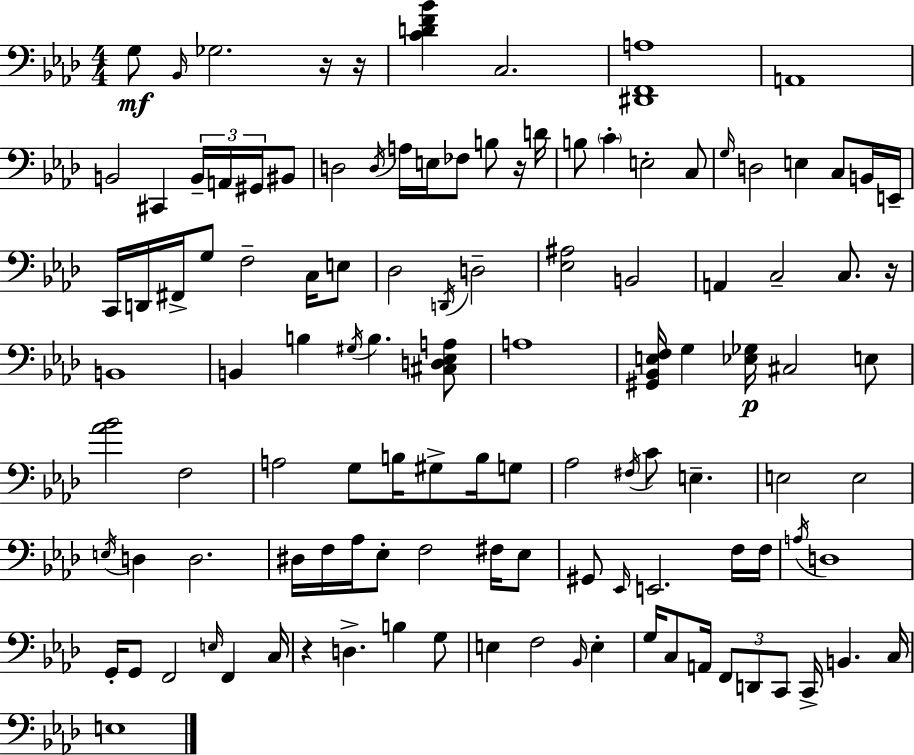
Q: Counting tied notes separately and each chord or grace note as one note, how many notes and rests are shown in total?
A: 116